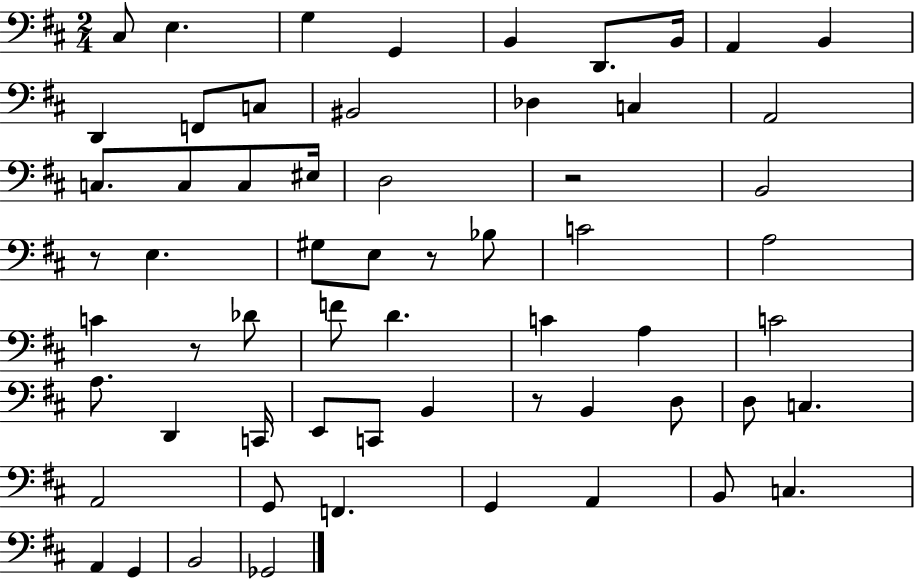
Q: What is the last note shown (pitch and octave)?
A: Gb2